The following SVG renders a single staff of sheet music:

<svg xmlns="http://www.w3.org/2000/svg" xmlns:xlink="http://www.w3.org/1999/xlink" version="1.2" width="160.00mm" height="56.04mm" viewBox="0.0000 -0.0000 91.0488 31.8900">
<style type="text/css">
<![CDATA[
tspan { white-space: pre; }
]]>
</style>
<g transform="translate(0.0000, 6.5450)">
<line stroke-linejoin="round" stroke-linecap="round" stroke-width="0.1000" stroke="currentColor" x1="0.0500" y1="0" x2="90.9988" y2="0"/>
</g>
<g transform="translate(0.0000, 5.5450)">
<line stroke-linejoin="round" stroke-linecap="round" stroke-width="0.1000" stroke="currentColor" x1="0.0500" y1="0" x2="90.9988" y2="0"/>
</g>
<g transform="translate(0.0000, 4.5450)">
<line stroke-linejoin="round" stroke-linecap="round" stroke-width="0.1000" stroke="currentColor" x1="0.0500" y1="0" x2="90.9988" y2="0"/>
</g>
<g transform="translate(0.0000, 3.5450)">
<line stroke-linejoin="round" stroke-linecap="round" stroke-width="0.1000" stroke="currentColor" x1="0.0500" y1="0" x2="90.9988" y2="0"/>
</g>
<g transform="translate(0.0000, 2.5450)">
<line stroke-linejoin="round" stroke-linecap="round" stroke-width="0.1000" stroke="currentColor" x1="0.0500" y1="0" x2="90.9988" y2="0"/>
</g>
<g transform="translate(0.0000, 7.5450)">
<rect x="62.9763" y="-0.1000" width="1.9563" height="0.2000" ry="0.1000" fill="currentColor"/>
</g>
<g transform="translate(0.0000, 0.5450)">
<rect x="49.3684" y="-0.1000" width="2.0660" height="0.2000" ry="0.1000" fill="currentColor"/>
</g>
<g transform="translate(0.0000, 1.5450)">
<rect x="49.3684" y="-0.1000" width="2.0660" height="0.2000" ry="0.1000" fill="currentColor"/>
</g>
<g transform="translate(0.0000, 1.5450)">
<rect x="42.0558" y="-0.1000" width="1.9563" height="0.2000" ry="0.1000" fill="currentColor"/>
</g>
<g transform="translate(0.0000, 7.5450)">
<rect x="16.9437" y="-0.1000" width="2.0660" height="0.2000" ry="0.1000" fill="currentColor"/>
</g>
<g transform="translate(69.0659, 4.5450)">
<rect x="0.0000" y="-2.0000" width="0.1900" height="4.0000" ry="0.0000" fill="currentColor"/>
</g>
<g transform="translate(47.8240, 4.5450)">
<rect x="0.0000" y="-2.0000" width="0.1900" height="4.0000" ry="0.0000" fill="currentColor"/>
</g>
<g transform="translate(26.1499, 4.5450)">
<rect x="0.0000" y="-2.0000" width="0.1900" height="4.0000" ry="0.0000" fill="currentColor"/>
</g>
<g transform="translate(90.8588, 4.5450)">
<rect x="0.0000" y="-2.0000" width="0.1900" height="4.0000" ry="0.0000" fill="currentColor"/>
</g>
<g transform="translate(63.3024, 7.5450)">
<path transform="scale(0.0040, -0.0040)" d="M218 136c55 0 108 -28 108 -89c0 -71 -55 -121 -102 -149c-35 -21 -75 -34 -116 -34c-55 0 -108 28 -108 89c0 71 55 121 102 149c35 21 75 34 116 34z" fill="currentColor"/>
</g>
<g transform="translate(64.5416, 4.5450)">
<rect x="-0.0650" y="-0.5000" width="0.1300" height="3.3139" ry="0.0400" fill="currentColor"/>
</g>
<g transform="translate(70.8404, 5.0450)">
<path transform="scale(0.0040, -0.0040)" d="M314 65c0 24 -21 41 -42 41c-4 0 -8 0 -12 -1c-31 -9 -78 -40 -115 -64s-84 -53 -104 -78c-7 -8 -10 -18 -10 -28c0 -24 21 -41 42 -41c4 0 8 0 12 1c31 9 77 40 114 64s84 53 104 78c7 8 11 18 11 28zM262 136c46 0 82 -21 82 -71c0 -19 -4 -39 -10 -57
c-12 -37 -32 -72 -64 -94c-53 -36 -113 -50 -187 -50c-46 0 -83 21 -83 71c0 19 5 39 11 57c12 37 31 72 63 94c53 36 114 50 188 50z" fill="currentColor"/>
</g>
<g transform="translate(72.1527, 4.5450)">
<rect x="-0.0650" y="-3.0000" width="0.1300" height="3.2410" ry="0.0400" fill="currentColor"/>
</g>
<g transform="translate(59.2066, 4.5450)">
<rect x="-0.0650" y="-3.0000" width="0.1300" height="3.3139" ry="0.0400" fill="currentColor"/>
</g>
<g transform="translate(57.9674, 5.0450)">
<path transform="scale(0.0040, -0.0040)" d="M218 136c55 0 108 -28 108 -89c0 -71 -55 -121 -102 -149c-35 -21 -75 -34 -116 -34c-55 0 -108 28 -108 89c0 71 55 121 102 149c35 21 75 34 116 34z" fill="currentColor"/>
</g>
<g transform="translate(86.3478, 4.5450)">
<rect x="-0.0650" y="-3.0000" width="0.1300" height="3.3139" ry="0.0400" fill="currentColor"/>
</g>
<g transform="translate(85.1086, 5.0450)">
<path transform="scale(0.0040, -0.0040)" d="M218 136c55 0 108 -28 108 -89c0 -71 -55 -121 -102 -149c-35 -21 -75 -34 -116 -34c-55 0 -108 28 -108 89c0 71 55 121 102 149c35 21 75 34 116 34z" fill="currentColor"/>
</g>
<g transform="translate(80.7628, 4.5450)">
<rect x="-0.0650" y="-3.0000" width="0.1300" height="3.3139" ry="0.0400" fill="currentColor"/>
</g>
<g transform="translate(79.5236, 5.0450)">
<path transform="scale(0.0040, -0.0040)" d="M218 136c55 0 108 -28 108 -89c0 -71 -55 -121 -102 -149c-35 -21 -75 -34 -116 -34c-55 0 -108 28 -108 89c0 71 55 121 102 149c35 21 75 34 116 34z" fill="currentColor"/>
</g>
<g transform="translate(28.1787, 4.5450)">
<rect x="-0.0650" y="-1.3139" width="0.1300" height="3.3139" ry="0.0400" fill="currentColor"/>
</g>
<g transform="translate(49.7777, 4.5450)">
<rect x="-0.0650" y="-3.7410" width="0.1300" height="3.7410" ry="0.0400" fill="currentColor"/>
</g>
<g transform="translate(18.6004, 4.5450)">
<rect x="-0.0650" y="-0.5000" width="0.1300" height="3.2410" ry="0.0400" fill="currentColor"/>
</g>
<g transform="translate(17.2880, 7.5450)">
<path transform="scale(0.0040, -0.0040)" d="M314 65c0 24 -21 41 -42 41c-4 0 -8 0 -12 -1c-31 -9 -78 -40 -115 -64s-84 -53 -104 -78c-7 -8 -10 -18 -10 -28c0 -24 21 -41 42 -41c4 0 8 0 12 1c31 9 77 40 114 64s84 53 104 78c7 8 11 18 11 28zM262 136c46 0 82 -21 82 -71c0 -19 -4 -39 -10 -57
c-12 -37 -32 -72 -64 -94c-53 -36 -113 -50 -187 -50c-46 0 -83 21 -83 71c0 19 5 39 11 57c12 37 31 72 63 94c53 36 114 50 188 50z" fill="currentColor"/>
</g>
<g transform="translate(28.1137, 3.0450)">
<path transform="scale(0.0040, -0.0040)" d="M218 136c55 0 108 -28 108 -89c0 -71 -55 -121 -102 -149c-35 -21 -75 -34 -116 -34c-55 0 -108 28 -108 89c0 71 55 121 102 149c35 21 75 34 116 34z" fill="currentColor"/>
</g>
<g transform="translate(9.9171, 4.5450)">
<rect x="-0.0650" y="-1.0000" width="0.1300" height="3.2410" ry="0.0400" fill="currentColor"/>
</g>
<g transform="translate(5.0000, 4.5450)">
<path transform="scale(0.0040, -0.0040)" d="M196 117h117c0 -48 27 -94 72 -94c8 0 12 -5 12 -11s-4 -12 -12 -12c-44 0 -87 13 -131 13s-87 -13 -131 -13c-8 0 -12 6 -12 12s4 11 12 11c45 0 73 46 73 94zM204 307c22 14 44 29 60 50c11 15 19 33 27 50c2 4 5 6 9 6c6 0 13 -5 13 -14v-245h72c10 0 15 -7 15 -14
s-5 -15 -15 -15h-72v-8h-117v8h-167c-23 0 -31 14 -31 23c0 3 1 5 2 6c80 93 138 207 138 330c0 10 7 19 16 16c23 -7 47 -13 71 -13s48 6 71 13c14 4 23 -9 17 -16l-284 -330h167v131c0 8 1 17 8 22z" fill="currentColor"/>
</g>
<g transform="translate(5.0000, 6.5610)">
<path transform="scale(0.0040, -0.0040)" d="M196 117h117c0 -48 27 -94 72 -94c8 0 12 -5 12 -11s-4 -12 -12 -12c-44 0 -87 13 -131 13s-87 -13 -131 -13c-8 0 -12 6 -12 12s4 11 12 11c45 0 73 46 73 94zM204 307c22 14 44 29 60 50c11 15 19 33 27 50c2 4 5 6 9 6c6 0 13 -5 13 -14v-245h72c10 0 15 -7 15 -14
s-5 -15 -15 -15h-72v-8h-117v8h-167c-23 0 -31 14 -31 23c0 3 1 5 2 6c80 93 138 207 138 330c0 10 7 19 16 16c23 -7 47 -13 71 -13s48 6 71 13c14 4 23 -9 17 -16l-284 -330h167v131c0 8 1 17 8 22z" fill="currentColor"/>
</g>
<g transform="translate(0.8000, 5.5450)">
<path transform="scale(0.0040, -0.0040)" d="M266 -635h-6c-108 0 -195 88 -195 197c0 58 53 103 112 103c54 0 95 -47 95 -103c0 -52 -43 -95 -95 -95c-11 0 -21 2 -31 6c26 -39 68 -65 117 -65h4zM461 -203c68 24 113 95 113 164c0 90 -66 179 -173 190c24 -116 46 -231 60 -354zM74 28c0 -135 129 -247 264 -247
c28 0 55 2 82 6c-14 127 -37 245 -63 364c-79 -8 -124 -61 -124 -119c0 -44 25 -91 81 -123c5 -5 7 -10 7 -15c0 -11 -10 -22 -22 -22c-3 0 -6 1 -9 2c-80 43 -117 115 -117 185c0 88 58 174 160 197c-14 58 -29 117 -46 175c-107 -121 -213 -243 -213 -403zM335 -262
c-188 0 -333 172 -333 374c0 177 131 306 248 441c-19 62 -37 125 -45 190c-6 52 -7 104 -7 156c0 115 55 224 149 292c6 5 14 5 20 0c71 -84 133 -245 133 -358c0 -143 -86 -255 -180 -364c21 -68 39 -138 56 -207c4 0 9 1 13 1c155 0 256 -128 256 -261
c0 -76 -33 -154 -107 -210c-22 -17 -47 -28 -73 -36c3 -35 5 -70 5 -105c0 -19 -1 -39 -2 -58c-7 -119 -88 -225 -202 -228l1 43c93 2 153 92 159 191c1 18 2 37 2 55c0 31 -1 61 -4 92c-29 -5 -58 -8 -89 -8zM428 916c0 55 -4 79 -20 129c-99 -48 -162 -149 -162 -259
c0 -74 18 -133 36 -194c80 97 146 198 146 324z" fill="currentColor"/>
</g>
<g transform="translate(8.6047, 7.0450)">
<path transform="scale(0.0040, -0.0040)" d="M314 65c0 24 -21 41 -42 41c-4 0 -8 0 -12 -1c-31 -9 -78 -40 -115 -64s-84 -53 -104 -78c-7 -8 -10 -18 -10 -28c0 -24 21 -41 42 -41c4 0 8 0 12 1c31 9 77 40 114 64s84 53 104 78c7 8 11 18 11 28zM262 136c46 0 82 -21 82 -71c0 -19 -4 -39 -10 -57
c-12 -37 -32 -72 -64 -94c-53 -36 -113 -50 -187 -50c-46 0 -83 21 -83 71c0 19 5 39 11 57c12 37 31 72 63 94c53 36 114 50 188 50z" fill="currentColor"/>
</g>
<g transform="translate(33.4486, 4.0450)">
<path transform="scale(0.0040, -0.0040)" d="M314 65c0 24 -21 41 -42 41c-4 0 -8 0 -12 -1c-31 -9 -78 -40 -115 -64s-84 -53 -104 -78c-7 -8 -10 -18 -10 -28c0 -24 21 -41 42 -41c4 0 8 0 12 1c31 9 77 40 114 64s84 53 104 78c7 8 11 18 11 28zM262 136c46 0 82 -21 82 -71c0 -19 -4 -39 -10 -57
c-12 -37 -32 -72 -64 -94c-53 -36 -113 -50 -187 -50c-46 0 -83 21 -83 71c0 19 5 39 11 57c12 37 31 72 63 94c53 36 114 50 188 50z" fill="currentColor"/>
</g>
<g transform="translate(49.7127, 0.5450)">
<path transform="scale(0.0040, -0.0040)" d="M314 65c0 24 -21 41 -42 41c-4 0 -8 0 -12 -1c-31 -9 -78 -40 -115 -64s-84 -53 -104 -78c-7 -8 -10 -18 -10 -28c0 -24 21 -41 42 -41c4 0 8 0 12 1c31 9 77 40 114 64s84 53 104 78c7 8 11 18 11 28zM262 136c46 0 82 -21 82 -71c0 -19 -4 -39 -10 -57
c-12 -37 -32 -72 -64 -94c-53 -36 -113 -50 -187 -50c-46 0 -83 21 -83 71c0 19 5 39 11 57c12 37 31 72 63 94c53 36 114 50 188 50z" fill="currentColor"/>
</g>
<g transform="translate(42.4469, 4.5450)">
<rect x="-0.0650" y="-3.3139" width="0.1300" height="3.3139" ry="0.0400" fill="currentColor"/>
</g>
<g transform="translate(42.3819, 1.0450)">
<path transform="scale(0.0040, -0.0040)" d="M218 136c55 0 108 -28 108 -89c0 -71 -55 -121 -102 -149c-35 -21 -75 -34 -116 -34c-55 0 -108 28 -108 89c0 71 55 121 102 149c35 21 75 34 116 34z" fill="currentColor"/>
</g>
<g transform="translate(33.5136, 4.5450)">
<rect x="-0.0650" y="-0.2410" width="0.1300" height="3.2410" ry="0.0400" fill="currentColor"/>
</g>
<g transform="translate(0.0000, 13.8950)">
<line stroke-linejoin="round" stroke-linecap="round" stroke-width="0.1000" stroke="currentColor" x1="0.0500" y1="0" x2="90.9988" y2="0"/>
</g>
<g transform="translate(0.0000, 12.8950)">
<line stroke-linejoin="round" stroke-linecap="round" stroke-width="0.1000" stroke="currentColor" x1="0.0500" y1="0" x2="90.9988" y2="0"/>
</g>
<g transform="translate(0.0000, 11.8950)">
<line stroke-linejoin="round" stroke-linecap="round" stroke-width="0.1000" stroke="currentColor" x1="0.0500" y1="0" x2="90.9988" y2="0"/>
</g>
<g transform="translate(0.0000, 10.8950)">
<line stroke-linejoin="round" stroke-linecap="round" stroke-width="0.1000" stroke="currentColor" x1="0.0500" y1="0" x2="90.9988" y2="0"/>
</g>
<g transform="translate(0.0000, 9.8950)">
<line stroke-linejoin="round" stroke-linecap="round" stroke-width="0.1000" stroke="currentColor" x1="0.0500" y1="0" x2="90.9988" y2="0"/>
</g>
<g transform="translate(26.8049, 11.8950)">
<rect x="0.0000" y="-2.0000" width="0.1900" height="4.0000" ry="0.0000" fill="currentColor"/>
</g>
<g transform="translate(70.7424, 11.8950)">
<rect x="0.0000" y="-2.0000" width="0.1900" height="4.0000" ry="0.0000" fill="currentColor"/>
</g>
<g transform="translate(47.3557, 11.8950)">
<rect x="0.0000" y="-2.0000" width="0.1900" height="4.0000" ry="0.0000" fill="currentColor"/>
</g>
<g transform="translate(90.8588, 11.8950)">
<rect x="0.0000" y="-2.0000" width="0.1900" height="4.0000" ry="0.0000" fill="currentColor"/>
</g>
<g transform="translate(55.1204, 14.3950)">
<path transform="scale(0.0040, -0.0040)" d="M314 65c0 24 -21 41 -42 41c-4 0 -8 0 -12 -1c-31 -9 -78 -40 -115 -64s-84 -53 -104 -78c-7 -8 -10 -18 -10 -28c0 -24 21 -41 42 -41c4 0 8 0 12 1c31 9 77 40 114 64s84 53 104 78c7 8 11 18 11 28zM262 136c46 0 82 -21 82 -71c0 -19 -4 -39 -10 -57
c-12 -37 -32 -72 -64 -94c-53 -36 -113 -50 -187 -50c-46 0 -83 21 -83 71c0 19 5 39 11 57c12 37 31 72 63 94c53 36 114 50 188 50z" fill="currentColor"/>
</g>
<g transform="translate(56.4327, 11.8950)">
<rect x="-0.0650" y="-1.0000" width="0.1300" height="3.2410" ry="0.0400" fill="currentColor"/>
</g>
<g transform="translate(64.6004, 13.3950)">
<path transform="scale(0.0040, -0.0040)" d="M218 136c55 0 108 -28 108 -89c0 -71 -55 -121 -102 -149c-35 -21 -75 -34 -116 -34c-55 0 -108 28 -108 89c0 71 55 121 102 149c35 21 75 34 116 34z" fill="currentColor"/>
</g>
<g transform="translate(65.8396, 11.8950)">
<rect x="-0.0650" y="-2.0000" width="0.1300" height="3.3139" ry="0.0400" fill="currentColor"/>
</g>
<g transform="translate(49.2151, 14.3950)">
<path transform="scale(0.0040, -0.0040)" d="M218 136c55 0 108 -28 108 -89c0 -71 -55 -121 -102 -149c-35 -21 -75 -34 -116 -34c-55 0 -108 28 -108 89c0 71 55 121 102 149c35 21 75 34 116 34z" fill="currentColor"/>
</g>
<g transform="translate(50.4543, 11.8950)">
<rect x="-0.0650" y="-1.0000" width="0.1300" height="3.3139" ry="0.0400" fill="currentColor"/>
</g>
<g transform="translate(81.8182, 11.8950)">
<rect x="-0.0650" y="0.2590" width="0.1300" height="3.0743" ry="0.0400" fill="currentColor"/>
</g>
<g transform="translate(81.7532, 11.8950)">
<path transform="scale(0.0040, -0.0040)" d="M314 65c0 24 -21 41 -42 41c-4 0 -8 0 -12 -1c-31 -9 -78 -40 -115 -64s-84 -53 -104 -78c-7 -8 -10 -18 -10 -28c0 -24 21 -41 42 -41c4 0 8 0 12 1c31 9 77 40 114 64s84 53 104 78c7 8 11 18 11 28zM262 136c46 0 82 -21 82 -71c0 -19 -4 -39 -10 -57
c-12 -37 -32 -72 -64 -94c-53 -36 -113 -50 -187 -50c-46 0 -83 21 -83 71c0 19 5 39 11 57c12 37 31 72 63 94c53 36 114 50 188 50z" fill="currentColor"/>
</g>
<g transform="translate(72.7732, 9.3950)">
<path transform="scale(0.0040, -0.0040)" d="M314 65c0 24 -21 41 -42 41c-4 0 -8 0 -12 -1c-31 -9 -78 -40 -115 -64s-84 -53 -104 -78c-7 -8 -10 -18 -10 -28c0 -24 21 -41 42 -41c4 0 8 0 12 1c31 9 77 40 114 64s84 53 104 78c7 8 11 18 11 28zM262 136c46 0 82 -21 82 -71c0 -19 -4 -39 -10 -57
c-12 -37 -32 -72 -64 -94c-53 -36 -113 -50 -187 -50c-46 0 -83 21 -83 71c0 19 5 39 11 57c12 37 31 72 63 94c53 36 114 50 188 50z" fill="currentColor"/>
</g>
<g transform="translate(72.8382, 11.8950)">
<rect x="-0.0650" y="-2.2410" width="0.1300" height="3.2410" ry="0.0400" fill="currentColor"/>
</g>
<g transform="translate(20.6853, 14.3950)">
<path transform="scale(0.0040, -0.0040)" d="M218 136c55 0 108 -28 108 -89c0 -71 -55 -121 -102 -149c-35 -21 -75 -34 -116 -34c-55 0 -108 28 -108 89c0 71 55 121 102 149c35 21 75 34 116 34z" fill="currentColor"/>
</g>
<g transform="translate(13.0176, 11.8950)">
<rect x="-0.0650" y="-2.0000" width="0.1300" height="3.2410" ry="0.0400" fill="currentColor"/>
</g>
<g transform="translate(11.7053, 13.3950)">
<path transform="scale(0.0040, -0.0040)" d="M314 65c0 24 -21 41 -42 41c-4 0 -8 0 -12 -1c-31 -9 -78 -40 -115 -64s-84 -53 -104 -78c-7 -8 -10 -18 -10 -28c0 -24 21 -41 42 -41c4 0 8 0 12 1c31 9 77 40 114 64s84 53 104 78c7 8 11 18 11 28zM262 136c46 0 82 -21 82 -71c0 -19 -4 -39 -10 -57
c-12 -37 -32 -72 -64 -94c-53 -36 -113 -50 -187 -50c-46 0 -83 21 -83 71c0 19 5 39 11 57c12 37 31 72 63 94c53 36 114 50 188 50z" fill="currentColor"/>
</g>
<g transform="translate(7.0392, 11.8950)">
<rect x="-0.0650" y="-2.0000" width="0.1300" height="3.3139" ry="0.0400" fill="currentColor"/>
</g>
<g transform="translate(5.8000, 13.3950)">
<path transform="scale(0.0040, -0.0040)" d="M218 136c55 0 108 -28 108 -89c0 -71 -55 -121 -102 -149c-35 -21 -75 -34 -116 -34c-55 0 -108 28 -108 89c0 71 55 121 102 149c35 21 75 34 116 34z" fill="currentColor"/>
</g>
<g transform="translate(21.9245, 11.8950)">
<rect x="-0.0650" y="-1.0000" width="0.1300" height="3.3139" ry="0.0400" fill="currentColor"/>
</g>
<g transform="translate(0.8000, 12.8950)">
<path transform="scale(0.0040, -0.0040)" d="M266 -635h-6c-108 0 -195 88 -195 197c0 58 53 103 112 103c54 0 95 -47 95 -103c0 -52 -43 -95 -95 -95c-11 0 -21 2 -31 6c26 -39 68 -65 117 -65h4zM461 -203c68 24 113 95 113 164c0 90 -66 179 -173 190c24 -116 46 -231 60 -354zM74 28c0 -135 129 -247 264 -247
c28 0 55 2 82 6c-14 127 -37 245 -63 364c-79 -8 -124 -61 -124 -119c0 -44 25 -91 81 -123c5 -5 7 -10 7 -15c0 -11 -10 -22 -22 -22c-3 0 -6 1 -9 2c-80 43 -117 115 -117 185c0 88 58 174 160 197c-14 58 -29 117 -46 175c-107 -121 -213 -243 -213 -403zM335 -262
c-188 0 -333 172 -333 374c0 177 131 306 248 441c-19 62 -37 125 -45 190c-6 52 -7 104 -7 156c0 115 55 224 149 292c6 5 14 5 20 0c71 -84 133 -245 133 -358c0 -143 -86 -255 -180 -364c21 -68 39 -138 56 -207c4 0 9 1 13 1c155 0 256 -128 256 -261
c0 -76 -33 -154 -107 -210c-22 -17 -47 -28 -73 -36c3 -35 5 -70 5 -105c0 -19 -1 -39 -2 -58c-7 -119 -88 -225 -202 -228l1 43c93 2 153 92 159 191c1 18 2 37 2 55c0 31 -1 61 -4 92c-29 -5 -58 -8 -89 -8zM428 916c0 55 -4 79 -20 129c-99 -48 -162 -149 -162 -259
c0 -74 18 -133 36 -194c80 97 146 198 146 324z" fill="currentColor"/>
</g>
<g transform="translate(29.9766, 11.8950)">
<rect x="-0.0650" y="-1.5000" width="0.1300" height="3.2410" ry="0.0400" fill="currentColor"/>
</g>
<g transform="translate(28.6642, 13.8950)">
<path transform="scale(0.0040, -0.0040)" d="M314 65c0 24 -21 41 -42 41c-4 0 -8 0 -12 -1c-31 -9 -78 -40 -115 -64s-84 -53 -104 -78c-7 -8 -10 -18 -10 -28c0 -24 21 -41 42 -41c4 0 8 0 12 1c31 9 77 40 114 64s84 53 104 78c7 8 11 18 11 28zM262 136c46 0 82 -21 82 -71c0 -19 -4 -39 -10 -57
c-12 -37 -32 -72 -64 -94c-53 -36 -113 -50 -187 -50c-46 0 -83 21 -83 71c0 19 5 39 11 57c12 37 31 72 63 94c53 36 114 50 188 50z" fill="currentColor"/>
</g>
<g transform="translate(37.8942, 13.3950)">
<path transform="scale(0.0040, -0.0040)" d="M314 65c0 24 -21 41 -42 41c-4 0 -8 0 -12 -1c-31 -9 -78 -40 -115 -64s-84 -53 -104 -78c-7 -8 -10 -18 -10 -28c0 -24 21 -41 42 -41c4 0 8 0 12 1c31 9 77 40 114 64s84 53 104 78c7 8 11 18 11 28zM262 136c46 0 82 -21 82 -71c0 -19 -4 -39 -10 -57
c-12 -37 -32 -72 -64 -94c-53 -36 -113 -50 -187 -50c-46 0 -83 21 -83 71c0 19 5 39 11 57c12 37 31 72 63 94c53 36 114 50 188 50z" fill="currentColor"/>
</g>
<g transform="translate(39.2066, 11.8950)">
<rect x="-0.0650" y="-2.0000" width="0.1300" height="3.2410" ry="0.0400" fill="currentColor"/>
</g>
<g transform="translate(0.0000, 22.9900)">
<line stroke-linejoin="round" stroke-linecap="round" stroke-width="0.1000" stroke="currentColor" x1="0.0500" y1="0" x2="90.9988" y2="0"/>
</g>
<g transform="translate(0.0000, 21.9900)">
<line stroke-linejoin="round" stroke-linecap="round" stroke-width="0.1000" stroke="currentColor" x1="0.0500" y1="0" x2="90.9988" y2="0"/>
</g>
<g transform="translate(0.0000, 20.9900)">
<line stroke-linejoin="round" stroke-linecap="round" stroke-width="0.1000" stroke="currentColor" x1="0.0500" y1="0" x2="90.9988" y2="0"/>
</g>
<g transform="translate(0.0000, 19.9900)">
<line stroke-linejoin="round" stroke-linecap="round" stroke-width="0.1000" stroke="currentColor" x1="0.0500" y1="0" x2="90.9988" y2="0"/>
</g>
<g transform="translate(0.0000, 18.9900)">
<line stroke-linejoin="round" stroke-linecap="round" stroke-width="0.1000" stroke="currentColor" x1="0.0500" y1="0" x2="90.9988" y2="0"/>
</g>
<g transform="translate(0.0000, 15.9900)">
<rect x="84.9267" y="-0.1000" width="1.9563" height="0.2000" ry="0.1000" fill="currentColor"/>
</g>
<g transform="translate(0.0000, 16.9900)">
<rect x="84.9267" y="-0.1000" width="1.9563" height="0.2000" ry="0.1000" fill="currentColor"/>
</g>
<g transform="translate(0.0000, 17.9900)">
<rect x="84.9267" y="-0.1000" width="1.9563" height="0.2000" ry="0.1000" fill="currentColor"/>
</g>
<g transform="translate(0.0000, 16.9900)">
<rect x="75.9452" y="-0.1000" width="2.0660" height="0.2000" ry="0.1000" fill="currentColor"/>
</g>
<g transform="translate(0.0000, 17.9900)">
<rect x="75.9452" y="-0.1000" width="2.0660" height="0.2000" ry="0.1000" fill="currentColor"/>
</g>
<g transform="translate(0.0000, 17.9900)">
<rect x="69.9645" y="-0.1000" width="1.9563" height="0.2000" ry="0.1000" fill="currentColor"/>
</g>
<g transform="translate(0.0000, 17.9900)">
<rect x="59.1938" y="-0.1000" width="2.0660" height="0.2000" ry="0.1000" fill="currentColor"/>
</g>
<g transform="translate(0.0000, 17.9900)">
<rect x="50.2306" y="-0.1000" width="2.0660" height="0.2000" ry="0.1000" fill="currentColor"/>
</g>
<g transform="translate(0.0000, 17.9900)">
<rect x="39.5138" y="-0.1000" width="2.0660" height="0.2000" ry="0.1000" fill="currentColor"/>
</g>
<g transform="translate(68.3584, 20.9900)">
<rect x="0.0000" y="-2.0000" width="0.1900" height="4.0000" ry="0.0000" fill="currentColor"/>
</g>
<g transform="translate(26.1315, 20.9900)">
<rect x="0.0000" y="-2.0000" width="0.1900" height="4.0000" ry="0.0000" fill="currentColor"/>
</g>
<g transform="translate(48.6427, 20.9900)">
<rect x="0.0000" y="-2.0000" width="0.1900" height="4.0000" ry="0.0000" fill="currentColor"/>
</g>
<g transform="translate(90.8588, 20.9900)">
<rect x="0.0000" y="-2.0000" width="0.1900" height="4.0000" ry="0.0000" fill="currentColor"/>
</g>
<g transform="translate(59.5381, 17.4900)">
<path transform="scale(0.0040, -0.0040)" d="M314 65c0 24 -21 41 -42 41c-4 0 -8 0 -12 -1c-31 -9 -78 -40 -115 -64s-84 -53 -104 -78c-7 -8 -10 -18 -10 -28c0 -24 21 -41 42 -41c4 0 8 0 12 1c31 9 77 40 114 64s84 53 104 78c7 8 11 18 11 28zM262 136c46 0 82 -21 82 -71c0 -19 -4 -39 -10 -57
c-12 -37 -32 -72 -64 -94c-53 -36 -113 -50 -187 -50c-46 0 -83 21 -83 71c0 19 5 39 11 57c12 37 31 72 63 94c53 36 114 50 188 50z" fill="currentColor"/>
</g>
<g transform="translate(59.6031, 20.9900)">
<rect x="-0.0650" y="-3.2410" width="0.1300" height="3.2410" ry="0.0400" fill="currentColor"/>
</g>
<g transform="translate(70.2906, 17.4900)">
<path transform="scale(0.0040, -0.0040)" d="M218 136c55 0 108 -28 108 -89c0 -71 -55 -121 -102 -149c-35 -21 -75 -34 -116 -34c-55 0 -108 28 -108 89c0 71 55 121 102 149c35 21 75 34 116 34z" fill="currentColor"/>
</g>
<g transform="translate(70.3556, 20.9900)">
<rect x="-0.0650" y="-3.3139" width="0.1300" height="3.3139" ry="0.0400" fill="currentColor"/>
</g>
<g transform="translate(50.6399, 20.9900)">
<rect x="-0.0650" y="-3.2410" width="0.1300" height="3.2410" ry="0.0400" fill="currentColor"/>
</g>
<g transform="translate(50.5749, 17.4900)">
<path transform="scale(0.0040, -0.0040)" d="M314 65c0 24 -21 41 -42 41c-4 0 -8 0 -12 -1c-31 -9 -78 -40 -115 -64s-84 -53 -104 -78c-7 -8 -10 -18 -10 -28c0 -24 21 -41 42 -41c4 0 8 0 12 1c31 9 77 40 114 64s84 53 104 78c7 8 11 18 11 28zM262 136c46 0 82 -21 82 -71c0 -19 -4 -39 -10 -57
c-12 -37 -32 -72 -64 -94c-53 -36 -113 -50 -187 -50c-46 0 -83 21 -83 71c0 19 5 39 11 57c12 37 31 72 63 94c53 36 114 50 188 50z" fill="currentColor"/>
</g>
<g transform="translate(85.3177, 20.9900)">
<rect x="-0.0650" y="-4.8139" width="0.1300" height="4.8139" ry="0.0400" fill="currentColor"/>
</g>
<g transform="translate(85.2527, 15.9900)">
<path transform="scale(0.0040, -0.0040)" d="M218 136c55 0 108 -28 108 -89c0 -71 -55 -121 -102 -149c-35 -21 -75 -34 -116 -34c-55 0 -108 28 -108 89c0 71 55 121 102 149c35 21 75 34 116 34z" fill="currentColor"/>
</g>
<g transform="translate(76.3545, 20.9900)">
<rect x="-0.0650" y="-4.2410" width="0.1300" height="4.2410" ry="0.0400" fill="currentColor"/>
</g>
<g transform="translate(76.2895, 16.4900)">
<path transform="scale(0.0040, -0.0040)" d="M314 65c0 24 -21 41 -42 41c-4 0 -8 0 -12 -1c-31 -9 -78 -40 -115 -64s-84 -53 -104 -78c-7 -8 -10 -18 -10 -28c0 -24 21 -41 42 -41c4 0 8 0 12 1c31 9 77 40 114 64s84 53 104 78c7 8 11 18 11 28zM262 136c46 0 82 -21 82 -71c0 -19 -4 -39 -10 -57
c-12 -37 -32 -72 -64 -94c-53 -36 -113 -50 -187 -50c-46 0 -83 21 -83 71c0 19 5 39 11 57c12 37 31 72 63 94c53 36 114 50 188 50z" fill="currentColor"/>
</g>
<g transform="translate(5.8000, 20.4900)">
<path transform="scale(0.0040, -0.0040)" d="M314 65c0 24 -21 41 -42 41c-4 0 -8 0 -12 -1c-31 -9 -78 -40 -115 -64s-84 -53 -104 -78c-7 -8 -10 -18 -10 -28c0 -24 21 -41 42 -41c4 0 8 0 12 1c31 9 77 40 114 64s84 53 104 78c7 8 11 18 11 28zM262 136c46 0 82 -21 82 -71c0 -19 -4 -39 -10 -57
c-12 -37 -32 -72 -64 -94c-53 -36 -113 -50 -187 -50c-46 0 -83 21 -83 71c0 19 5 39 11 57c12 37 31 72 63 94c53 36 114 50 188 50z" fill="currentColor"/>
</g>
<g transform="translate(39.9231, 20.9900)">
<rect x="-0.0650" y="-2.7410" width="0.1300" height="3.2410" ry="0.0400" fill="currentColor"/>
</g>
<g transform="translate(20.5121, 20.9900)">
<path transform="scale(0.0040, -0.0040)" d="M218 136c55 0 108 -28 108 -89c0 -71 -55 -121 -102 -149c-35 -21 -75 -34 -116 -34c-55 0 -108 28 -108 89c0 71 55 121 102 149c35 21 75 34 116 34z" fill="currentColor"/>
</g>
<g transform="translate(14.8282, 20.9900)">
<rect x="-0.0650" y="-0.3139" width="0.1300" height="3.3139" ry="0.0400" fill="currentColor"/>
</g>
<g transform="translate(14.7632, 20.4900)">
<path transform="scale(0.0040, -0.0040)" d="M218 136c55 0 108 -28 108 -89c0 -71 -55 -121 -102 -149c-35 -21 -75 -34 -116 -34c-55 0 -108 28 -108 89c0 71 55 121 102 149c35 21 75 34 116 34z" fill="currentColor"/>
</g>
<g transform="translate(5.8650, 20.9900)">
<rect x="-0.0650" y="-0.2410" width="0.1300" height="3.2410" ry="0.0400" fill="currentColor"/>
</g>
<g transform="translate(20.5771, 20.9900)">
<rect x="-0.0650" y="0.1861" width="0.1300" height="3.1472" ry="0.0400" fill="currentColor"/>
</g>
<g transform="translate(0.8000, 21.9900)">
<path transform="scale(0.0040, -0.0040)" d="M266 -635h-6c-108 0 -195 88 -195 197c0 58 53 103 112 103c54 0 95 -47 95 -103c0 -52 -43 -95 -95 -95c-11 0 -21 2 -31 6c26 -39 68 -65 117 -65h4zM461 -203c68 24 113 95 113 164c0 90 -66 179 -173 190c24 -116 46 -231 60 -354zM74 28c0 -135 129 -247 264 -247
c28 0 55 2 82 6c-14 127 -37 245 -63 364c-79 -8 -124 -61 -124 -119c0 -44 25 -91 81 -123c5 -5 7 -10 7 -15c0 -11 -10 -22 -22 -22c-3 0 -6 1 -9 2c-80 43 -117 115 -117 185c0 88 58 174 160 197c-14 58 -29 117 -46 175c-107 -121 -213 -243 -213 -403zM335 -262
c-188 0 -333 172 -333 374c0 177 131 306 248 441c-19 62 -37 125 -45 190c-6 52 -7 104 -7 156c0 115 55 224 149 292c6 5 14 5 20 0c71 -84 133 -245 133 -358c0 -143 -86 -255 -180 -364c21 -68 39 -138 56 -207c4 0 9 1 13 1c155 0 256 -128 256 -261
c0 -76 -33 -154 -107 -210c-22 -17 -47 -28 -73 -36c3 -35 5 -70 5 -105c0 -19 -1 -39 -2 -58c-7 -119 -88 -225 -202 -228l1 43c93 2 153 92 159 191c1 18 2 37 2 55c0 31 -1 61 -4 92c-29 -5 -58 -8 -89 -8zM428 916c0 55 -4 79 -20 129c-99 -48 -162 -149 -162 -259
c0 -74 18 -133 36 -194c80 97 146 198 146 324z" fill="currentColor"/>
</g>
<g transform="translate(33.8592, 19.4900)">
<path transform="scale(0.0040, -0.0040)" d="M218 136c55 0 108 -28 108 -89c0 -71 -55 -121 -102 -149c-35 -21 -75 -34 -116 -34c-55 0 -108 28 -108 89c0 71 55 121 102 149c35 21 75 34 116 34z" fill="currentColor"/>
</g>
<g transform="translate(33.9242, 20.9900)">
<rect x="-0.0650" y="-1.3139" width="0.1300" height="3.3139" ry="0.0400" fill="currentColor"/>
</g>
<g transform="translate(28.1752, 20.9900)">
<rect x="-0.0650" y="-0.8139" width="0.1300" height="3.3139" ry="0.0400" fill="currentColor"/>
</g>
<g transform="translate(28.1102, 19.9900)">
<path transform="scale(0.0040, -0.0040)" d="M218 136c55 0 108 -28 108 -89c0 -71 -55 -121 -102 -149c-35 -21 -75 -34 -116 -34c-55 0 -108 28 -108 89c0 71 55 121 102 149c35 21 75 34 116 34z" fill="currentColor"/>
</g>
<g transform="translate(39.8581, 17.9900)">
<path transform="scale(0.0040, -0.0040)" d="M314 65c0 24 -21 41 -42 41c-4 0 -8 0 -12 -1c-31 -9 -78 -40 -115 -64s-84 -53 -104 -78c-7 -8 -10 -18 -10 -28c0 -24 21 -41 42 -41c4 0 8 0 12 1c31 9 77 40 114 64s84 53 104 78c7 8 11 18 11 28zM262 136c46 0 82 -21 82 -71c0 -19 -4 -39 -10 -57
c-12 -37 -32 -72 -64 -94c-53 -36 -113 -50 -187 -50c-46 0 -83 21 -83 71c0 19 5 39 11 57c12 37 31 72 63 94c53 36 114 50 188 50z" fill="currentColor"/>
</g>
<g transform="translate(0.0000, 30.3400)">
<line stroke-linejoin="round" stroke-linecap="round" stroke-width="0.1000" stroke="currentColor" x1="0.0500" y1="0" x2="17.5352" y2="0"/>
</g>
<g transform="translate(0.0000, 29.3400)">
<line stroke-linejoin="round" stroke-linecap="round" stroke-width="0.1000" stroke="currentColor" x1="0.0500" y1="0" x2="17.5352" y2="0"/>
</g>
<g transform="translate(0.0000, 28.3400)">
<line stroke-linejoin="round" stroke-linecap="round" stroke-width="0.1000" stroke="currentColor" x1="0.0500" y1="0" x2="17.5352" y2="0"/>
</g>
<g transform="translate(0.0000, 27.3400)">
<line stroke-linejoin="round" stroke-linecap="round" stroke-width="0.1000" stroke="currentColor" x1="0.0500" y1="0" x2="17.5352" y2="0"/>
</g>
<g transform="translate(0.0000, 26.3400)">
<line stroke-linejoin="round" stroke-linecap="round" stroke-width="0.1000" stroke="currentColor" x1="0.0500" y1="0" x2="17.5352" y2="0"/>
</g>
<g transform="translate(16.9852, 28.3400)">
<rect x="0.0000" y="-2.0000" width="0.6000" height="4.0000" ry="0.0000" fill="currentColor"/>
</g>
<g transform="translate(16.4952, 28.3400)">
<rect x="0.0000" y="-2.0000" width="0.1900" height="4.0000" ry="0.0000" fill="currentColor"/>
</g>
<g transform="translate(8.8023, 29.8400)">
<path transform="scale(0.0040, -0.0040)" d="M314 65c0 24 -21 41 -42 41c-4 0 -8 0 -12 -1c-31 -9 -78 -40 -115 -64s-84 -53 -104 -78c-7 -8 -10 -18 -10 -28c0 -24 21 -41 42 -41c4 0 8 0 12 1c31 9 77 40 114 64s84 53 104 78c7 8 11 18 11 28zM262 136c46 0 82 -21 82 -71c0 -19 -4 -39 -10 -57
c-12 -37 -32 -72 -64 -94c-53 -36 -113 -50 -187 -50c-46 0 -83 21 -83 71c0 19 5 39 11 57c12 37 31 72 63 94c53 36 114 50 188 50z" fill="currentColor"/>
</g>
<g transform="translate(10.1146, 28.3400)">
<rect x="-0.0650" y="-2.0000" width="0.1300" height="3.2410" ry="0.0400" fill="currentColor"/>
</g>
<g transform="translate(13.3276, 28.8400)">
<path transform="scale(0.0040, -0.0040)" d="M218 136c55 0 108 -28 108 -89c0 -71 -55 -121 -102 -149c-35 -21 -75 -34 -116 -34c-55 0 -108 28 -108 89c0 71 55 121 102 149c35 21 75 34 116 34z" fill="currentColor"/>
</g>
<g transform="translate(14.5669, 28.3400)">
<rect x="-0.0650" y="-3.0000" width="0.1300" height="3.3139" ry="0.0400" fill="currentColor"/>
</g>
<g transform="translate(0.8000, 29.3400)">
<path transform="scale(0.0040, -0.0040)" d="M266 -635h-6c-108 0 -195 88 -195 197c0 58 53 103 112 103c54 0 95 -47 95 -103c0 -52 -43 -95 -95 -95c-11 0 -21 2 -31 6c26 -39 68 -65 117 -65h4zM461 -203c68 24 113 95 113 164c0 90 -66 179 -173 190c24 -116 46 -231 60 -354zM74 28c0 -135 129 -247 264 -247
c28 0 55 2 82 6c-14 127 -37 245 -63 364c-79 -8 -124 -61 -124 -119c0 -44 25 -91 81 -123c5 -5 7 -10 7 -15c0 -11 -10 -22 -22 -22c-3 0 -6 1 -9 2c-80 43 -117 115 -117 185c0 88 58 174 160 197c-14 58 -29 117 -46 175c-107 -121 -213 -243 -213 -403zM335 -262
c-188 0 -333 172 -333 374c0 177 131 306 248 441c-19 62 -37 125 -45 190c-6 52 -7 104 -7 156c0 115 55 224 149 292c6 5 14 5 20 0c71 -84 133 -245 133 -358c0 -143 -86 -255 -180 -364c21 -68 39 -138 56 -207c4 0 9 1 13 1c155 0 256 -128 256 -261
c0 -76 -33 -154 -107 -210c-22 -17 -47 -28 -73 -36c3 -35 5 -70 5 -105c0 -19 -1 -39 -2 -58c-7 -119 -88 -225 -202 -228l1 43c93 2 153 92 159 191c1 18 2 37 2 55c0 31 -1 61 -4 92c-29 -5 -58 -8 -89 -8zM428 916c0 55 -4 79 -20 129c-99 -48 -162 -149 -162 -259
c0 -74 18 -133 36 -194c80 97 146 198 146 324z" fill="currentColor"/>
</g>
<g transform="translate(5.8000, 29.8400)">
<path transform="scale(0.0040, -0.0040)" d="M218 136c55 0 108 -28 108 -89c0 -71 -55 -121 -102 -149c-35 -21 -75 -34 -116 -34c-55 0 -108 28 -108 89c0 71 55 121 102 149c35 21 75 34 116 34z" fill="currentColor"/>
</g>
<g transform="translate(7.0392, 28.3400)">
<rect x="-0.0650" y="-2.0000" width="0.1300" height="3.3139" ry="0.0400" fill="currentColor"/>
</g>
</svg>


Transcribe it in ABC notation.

X:1
T:
M:4/4
L:1/8
K:C
D4 C4 | e2 c4 b2 | c'4 A2 C2 | A4 A2 A2 |
F2 F4 D2 | E4 F4 | D2 D4 F2 | g4 B4 |
c4 c2 B2 | d2 e2 a4 | b4 b4 | b2 d'4 e'2 |
F2 F4 A2 |]